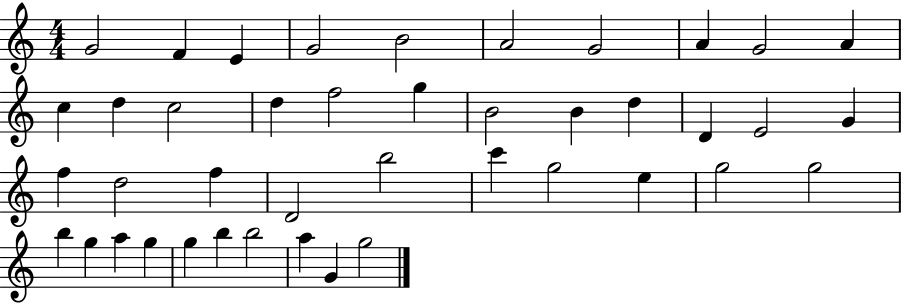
X:1
T:
M:4/4
L:1/8
K:C
G4 F2 E2 | G4 B4 | A4 G4 | A2 G4 A2 |
c2 d2 c4 | d2 f4 g2 | B4 B2 d2 | D2 E4 G2 |
f2 d4 f2 | D4 b4 | c'2 g4 e2 | g4 g4 |
b2 g2 a2 g2 | g2 b2 b4 | a2 G2 g4 |]